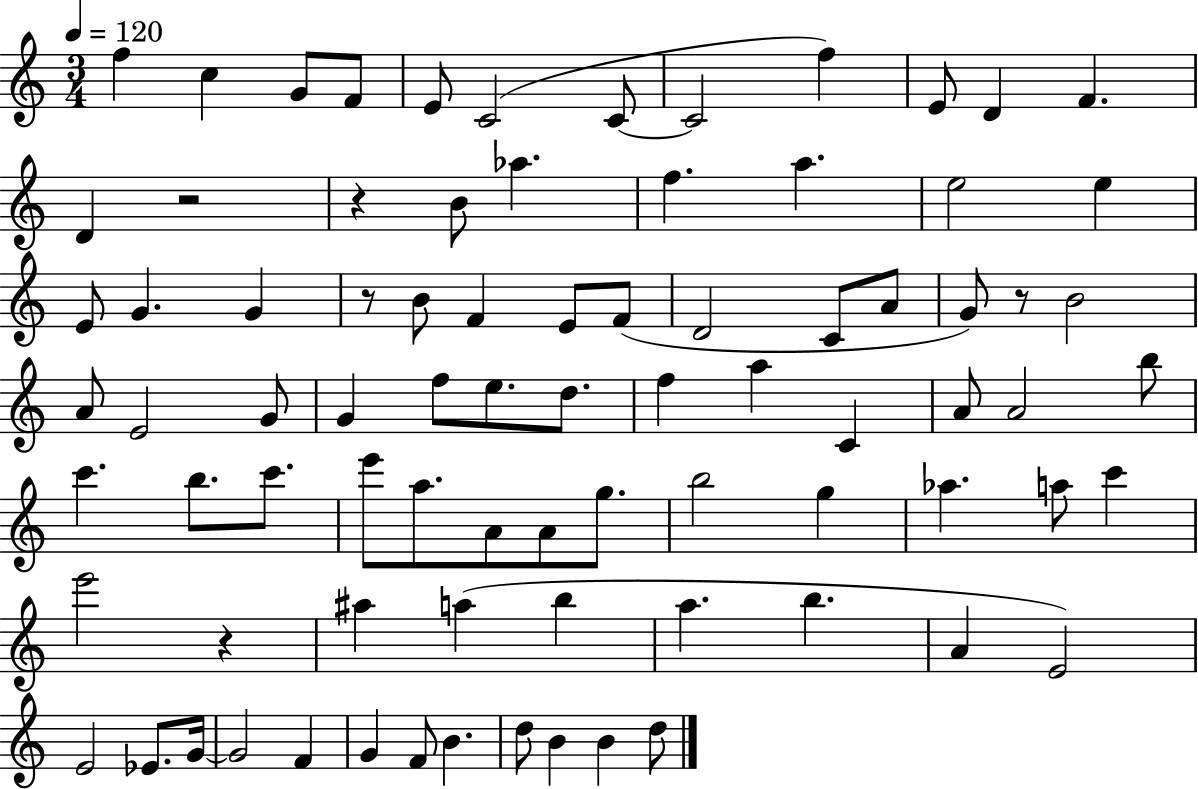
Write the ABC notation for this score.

X:1
T:
M:3/4
L:1/8
Q:1/4=120
K:C
f2 c2 G F | E (C4 C- | C4 f2) | E D2 F3 |
D2 z4 | z2 B _a3 | f3 a3 | e4 e2 |
E G3 G2 | z B F2 E (F | D4 C A | G) z B4 |
A E4 G | G2 f e3/2 d3/2 | f2 a2 C2 | A A4 b |
c'3 b3/2 c'3/2 | e' a3/2 A A g3/2 | b4 g2 | _a3 =a c'2 |
e'4 z2 | ^a2 (=a2 b2 | a3 b3 | A2 E4) |
E4 _E3/2 G/2- | G4 F2 | G2 F B3 | d B2 B2 d |]